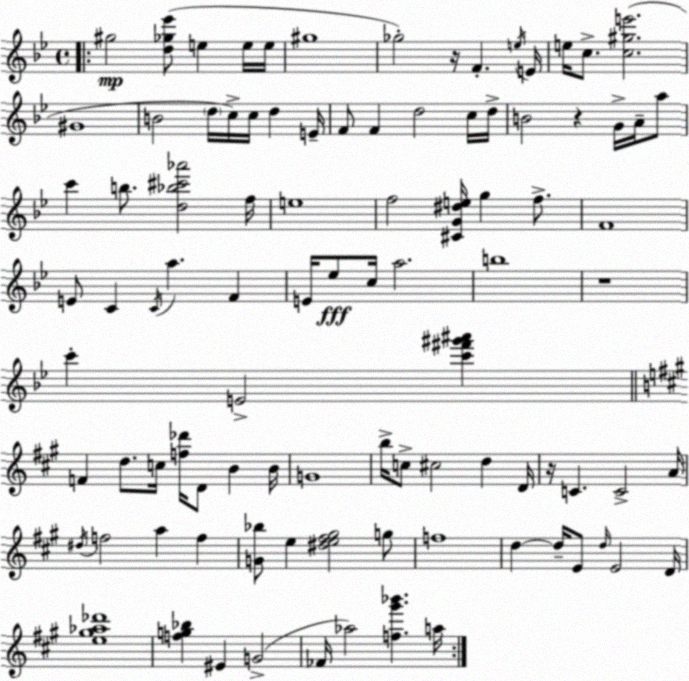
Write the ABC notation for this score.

X:1
T:
M:C
L:1/8
K:Bb
|: !mp!^g4 ([d_ge'] =e2 =e/2 =e/2 | ^g8 | ._g4) z/2 .F3 {/=e/2} =E/2 | =e/2 !accent!c3/2 ([c^g=e']6 |
^G8 | =B4 d/2 !accent!c/2) c/2 d2 !tenuto!=E/2 | F F2 d4 c/2 !accent!d/2 | =B4 z2 !accent!G/2 !tenuto!A/2 a |
c'2 =b3/2 [d_b^c'_a']4 f/2 | =e8 | f4 [^CG^d=e]/2 g2 !accent!f3/2 | F8 |
=E C2 {/C/2} a3 F2 | =E/2 !fff!_e c/2 a6 | =b8 | z8 |
.c'2 !accent!=E4 [c'^f'^g'^a']2 ||
K:A
=F2 d3/2 =c/2 [=f_d']/2 =D B2 B/2 | =G8 | !accent!b/2 !accent!=c ^c4 d2 D/2 | z/2 =C3 !accent!=C4 A/2 |
{/^d/2} =f4 a2 =f2 | [=G_b] e2 [^def^g]4 =g | =f8 | d2- !tenuto!d/2 E {d/2} E4 D/2 |
[eg_a_d']8 | [=f=g_b]2 ^E2 (!accent!=G4 | _F/2 _a4) [=fg'_b']3 =a/2 :|